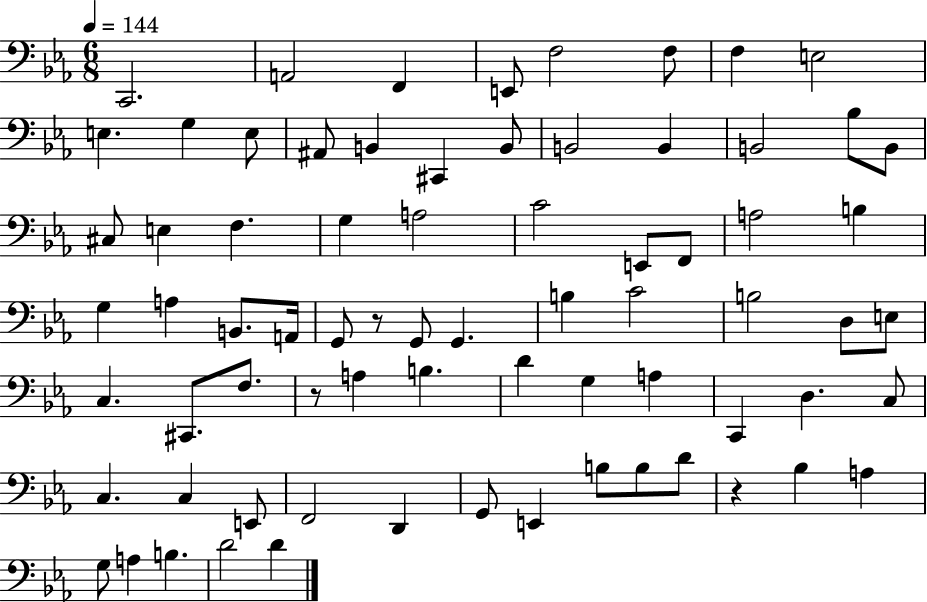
X:1
T:
M:6/8
L:1/8
Q:1/4=144
K:Eb clef=bass
C,,6 | =A,,4 F,,2 | =E,, F,4 F, | F,2 =E,4 |
=E,3 G,2 =E, | ^A,, =B,,2 ^C,,2 =B,, | =B,,4 =B,,2 | =B,,4 _B, =B,, |
^C, =E,2 F,3 | G,2 =A,4 | C4 =E,, F,, | =A,4 =B,2 |
G,2 =A,2 =B,,3/2 =A,,/2 | G,, z G,, G,,3 | =B,2 C4 | =B,4 D, =E, |
C,3 ^C,,3/2 F,3/2 | z =A,2 =B,3 | D2 G,2 =A,2 | C,,2 D,3 C, |
C,3 C,2 =E,, | F,,4 D,,2 | G,, =E,,2 =B, =B, D | z2 B,2 =A,2 |
G, =A,2 =B,3 | D4 D2 |]